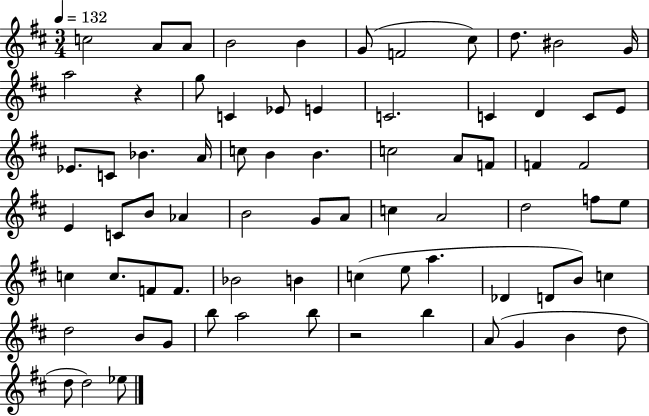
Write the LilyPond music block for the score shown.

{
  \clef treble
  \numericTimeSignature
  \time 3/4
  \key d \major
  \tempo 4 = 132
  c''2 a'8 a'8 | b'2 b'4 | g'8( f'2 cis''8) | d''8. bis'2 g'16 | \break a''2 r4 | g''8 c'4 ees'8 e'4 | c'2. | c'4 d'4 c'8 e'8 | \break ees'8. c'8 bes'4. a'16 | c''8 b'4 b'4. | c''2 a'8 f'8 | f'4 f'2 | \break e'4 c'8 b'8 aes'4 | b'2 g'8 a'8 | c''4 a'2 | d''2 f''8 e''8 | \break c''4 c''8. f'8 f'8. | bes'2 b'4 | c''4( e''8 a''4. | des'4 d'8 b'8) c''4 | \break d''2 b'8 g'8 | b''8 a''2 b''8 | r2 b''4 | a'8( g'4 b'4 d''8 | \break d''8 d''2) ees''8 | \bar "|."
}